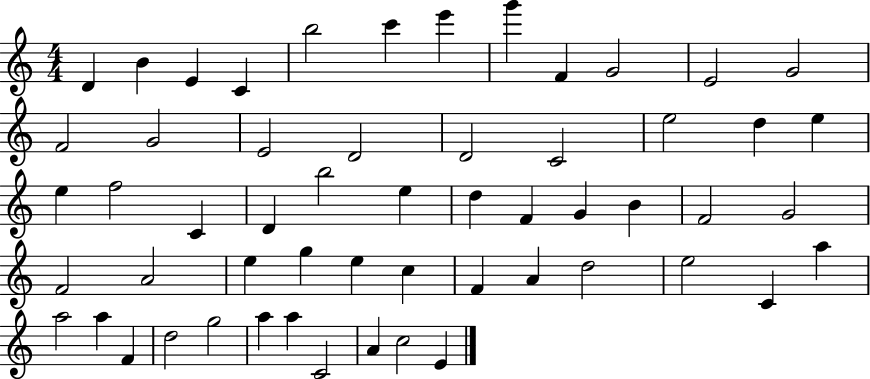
D4/q B4/q E4/q C4/q B5/h C6/q E6/q G6/q F4/q G4/h E4/h G4/h F4/h G4/h E4/h D4/h D4/h C4/h E5/h D5/q E5/q E5/q F5/h C4/q D4/q B5/h E5/q D5/q F4/q G4/q B4/q F4/h G4/h F4/h A4/h E5/q G5/q E5/q C5/q F4/q A4/q D5/h E5/h C4/q A5/q A5/h A5/q F4/q D5/h G5/h A5/q A5/q C4/h A4/q C5/h E4/q